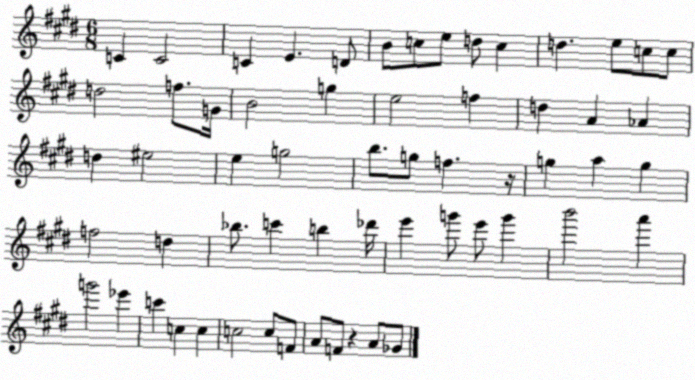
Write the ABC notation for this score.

X:1
T:
M:6/8
L:1/8
K:E
=C2 =C4 | =C2 E3 =D | B =c e =d =c2 | =d3 e =c =c |
=d4 =f3/2 =G/2 | B4 =g2 | e4 =f2 | =d2 A2 _A2 |
=d2 ^e4 | e2 =g4 | b3/2 =g =f3 z/2 | =g2 a2 =g2 |
=f4 =d2 | _b3/2 =c'2 =b2 _d'/2 | e'2 =g' e' =g'2 | b'4 a'2 |
=g'4 _e'2 | =c'2 =c2 =c2 | =c4 =c =F | A =F z2 A _G |]